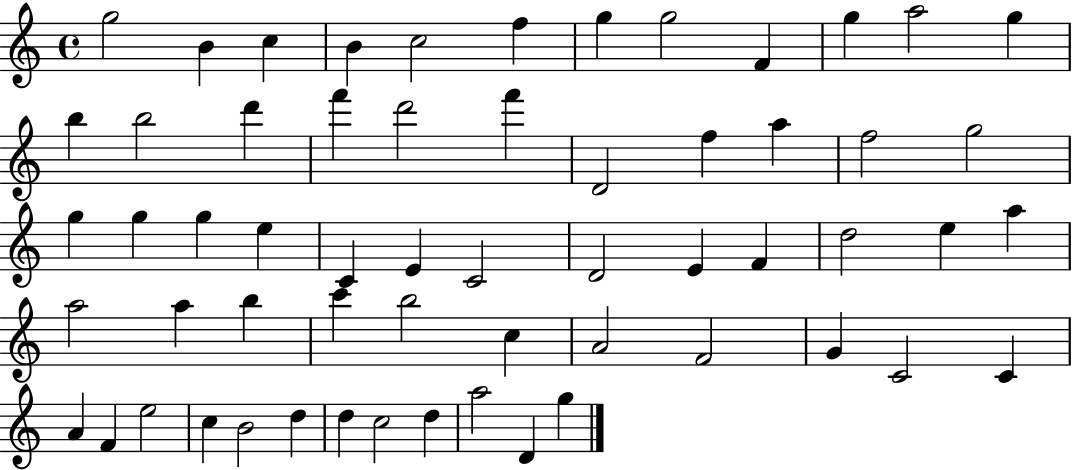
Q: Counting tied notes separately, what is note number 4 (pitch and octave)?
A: B4